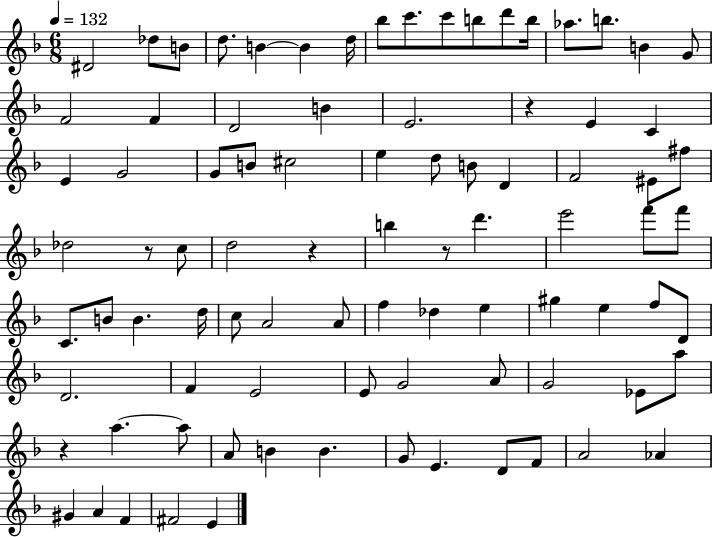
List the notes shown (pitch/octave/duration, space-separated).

D#4/h Db5/e B4/e D5/e. B4/q B4/q D5/s Bb5/e C6/e. C6/e B5/e D6/e B5/s Ab5/e. B5/e. B4/q G4/e F4/h F4/q D4/h B4/q E4/h. R/q E4/q C4/q E4/q G4/h G4/e B4/e C#5/h E5/q D5/e B4/e D4/q F4/h E#4/e F#5/e Db5/h R/e C5/e D5/h R/q B5/q R/e D6/q. E6/h F6/e F6/e C4/e. B4/e B4/q. D5/s C5/e A4/h A4/e F5/q Db5/q E5/q G#5/q E5/q F5/e D4/e D4/h. F4/q E4/h E4/e G4/h A4/e G4/h Eb4/e A5/e R/q A5/q. A5/e A4/e B4/q B4/q. G4/e E4/q. D4/e F4/e A4/h Ab4/q G#4/q A4/q F4/q F#4/h E4/q